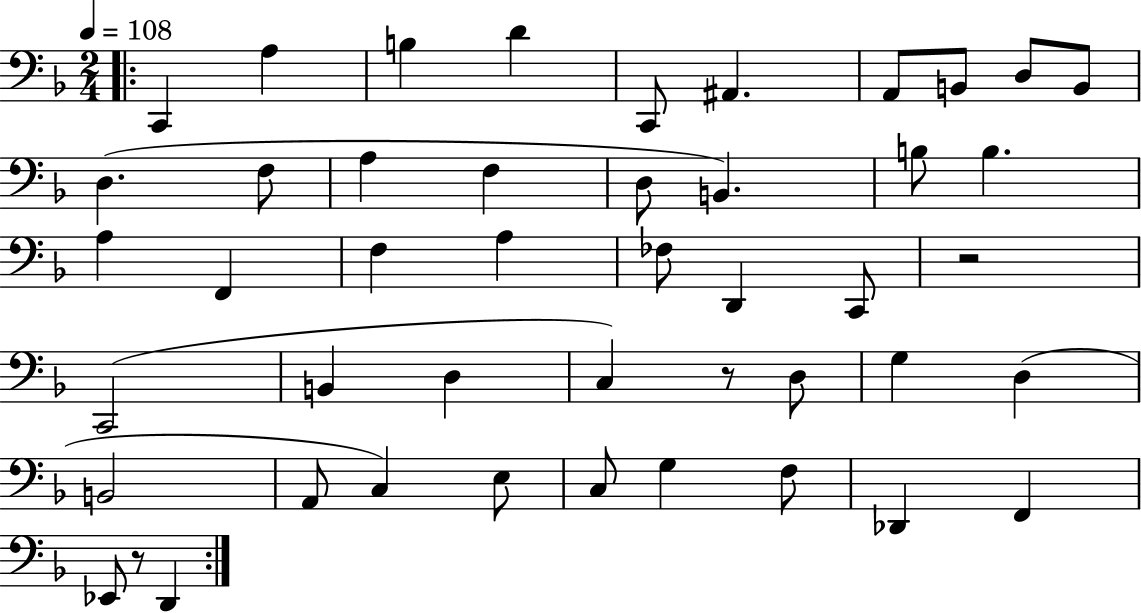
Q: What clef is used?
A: bass